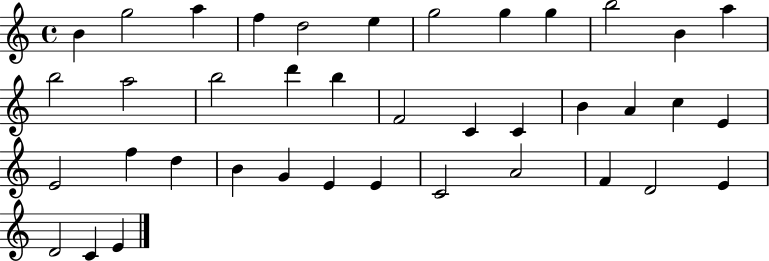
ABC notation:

X:1
T:
M:C
L:1/8
K:C
B2 g4 a2 | f2 d4 e2 | g4 g2 g2 | b4 B2 a2 |
b4 a4 | b4 d'2 b2 | F4 C2 C2 | B2 A2 c2 E2 |
E4 f2 d2 | B2 G2 E2 E2 | C4 A4 | F2 D4 E2 |
D4 C2 E2 |]